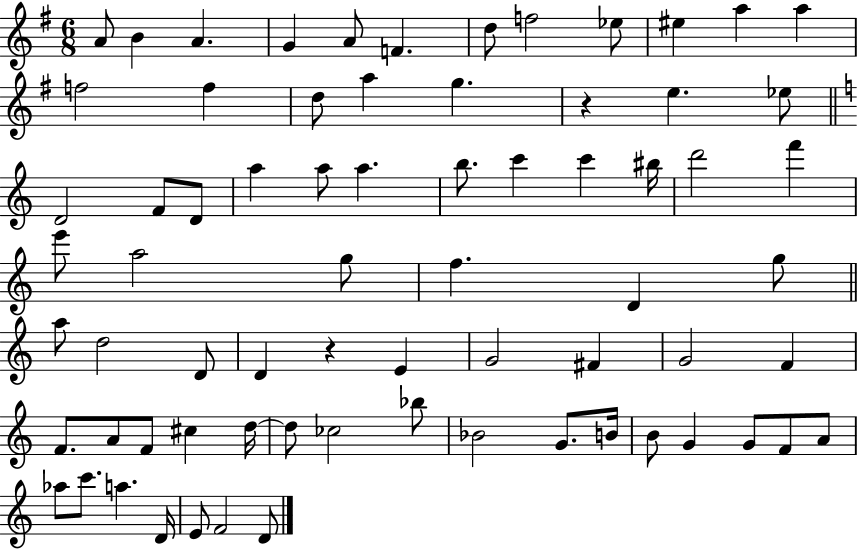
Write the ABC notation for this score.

X:1
T:
M:6/8
L:1/8
K:G
A B2 A3 | G2 A =F3 | d =f4 _e | ^e2 a2 a2 |
=f4 =f2 | d a2 g3 | z2 e3 _e ||
K:C
D4 F D | a2 a a3 | b3/2 c'2 c'2 ^b/2 | d'4 f'2 |
e' a4 g | f3 D2 g ||
K:Am
a d4 D | D2 z2 E2 | G4 ^F2 | G4 F2 |
F3/2 A F ^c2 d/2- | d _c4 _b | _B4 G3/2 =B/2 | B G2 G F A |
_a c'3/2 =a3 D/2 | E F4 D |]